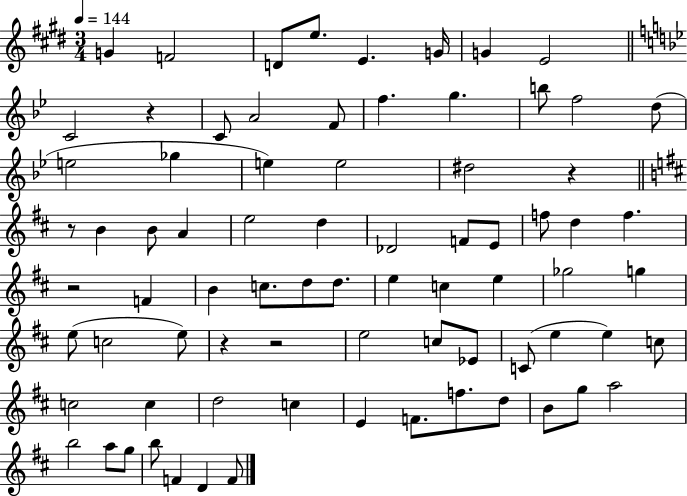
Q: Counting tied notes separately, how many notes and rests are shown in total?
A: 77